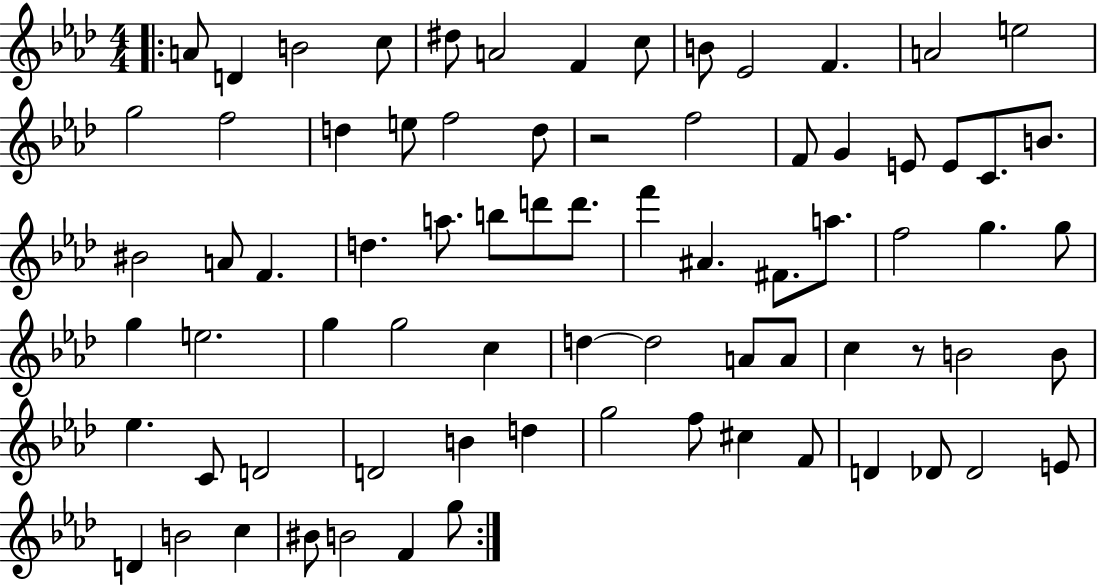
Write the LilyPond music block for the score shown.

{
  \clef treble
  \numericTimeSignature
  \time 4/4
  \key aes \major
  \repeat volta 2 { \bar ".|:" a'8 d'4 b'2 c''8 | dis''8 a'2 f'4 c''8 | b'8 ees'2 f'4. | a'2 e''2 | \break g''2 f''2 | d''4 e''8 f''2 d''8 | r2 f''2 | f'8 g'4 e'8 e'8 c'8. b'8. | \break bis'2 a'8 f'4. | d''4. a''8. b''8 d'''8 d'''8. | f'''4 ais'4. fis'8. a''8. | f''2 g''4. g''8 | \break g''4 e''2. | g''4 g''2 c''4 | d''4~ d''2 a'8 a'8 | c''4 r8 b'2 b'8 | \break ees''4. c'8 d'2 | d'2 b'4 d''4 | g''2 f''8 cis''4 f'8 | d'4 des'8 des'2 e'8 | \break d'4 b'2 c''4 | bis'8 b'2 f'4 g''8 | }
}